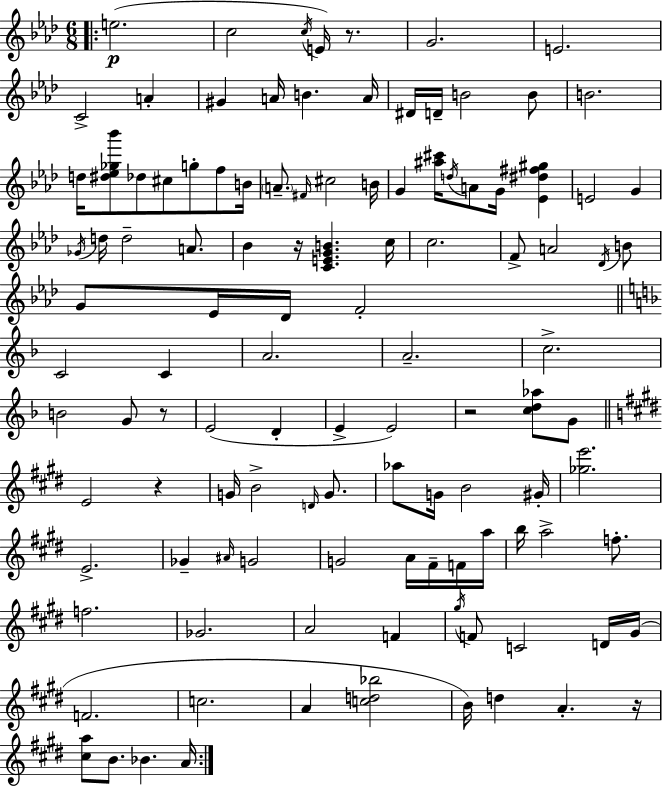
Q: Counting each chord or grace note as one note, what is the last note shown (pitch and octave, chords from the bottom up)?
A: A4